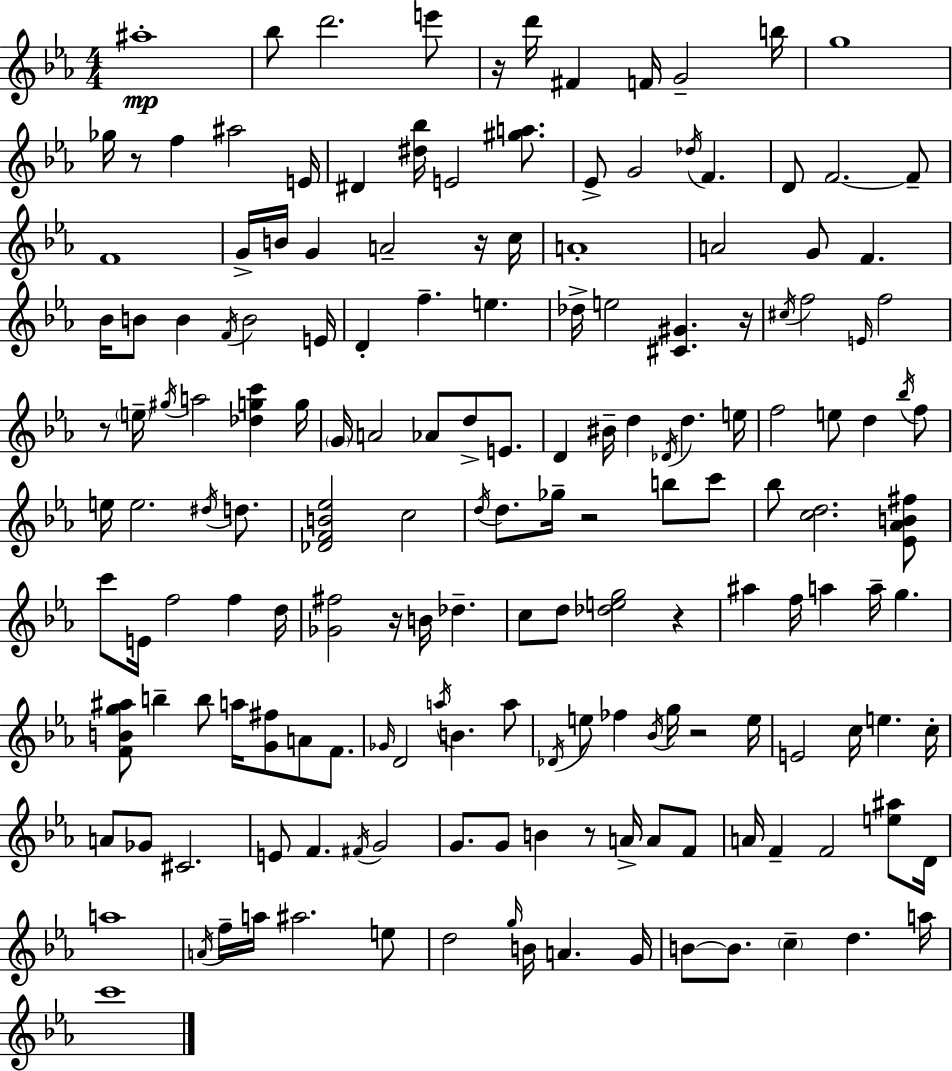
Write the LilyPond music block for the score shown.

{
  \clef treble
  \numericTimeSignature
  \time 4/4
  \key ees \major
  ais''1-.\mp | bes''8 d'''2. e'''8 | r16 d'''16 fis'4 f'16 g'2-- b''16 | g''1 | \break ges''16 r8 f''4 ais''2 e'16 | dis'4 <dis'' bes''>16 e'2 <gis'' a''>8. | ees'8-> g'2 \acciaccatura { des''16 } f'4. | d'8 f'2.~ f'8-- | \break f'1 | g'16-> b'16 g'4 a'2-- r16 c''16 | a'1-. | a'2 g'8 f'4. | \break bes'16 b'8 b'4 \acciaccatura { f'16 } b'2 e'16 | d'4-. f''4.-- e''4. | des''16-> e''2 <cis' gis'>4. r16 | \acciaccatura { cis''16 } f''2 \grace { e'16 } f''2 | \break r8 \parenthesize e''16-- \acciaccatura { gis''16 } a''2 <des'' g'' c'''>4 g''16 | \parenthesize g'16 a'2 aes'8 d''8-> e'8. | d'4 bis'16-- d''4 \acciaccatura { des'16 } d''4. e''16 | f''2 e''8 d''4 \acciaccatura { bes''16 } f''8 | \break e''16 e''2. \acciaccatura { dis''16 } d''8. | <des' f' b' ees''>2 c''2 | \acciaccatura { d''16 } d''8. ges''16-- r2 b''8 c'''8 | bes''8 <c'' d''>2. <ees' aes' b' fis''>8 | \break c'''8 e'16 f''2 f''4 d''16 | <ges' fis''>2 r16 b'16 des''4.-- | c''8 d''8 <des'' e'' g''>2 r4 | ais''4 f''16 a''4 a''16-- g''4. | \break <f' b' g'' ais''>8 b''4-- b''8 a''16 <g' fis''>8 a'8 f'8. | \grace { ges'16 } d'2 \acciaccatura { a''16 } b'4. a''8 | \acciaccatura { des'16 } e''8 fes''4 \acciaccatura { bes'16 } g''16 r2 e''16 | e'2 c''16 e''4. c''16-. | \break a'8 ges'8 cis'2. | e'8 f'4. \acciaccatura { fis'16 } g'2 | g'8. g'8 b'4 r8 a'16-> a'8 f'8 | a'16 f'4-- f'2 <e'' ais''>8 d'16 | \break a''1 | \acciaccatura { a'16 } f''16-- a''16 ais''2. e''8 | d''2 \grace { g''16 } b'16 a'4. g'16 | b'8~ b'8. \parenthesize c''4-- d''4. a''16 | \break c'''1 | \bar "|."
}